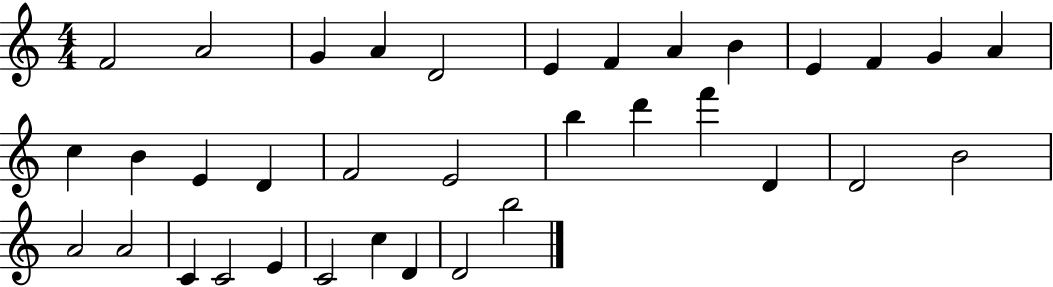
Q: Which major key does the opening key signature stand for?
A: C major